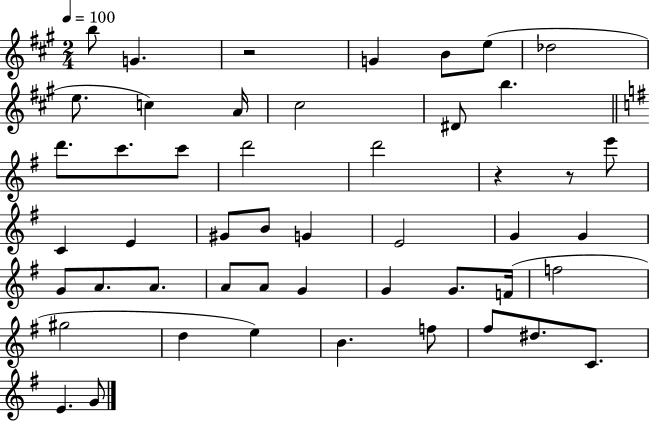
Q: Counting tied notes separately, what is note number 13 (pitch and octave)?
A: D6